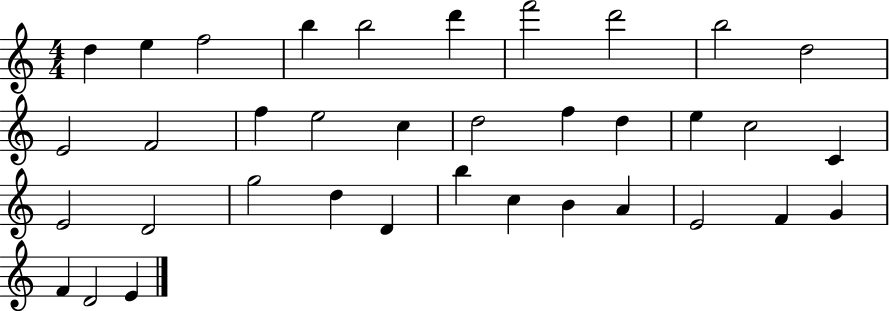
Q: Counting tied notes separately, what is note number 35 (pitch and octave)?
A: D4